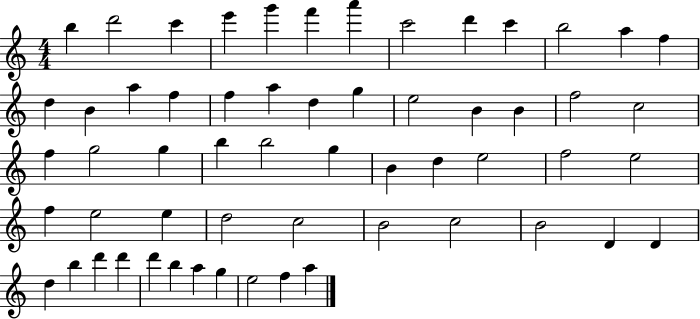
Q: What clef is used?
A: treble